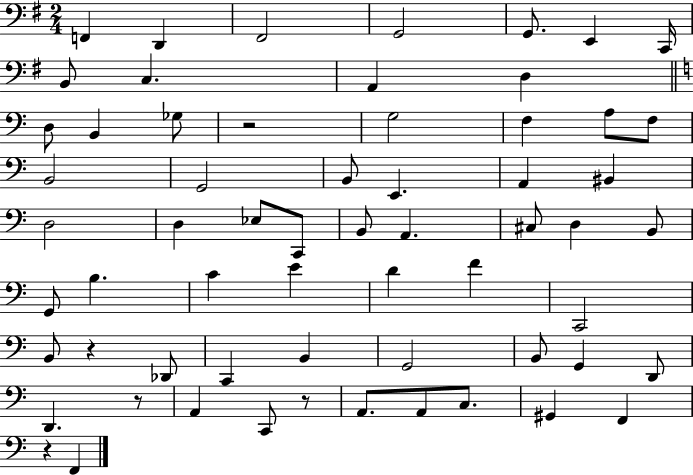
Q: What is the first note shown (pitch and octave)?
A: F2